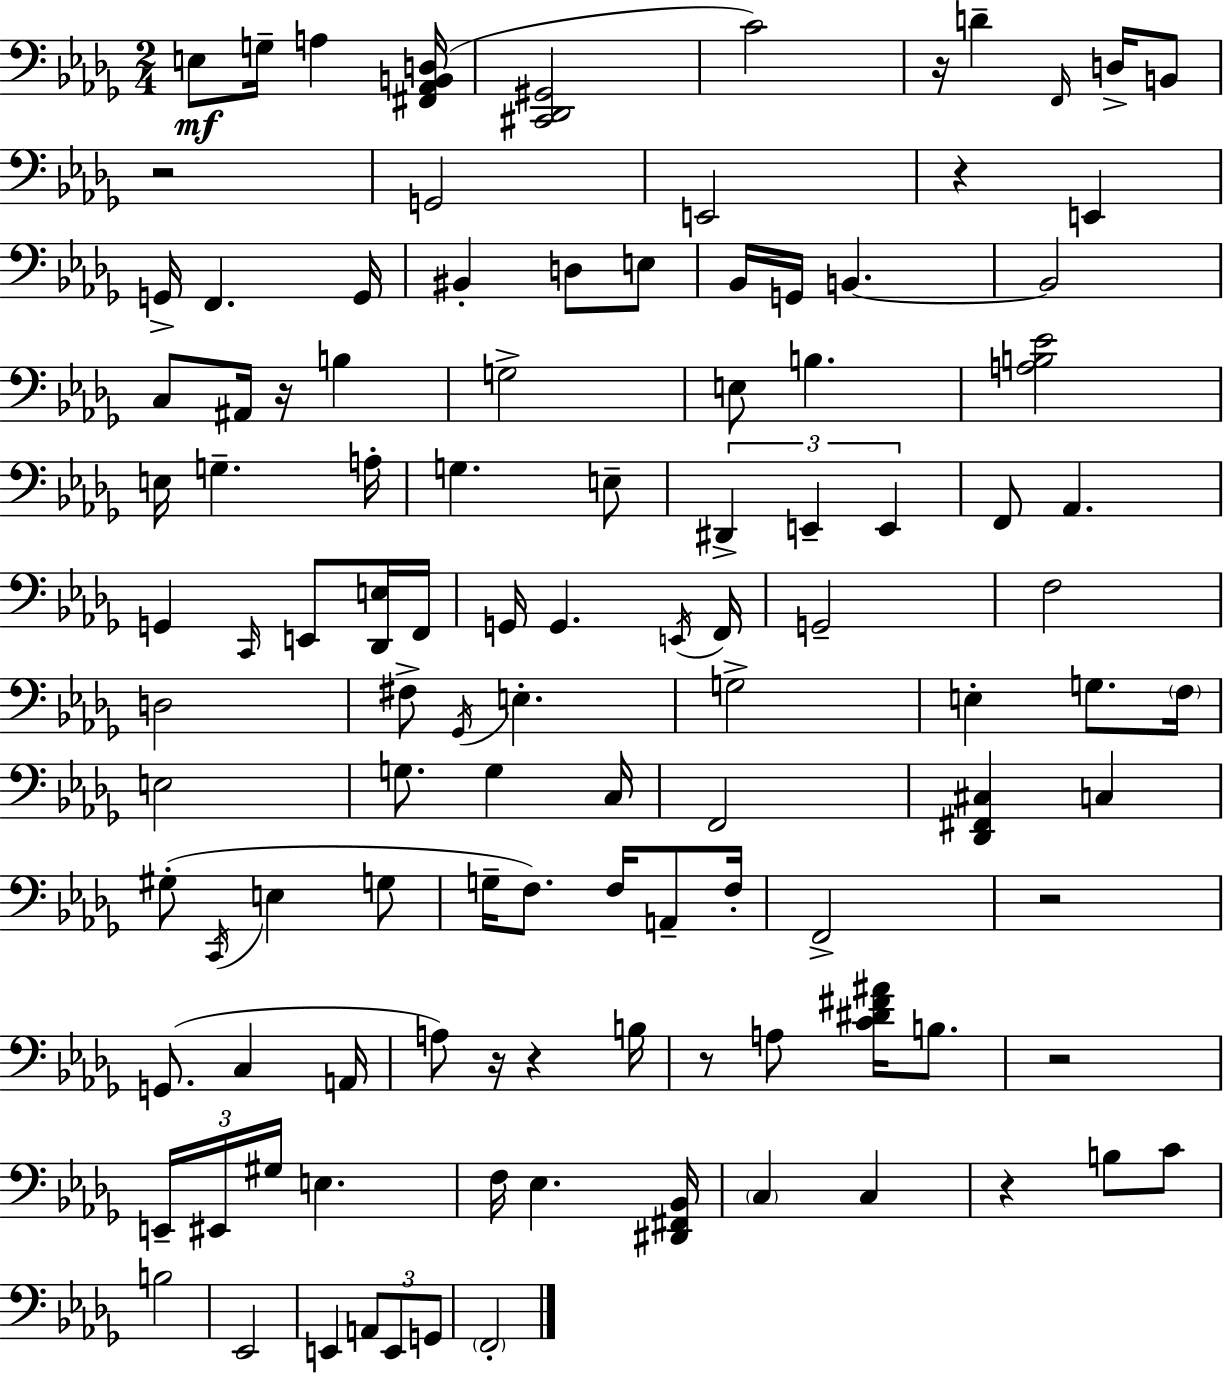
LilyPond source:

{
  \clef bass
  \numericTimeSignature
  \time 2/4
  \key bes \minor
  e8\mf g16-- a4 <fis, aes, b, d>16( | <cis, des, gis,>2 | c'2) | r16 d'4-- \grace { f,16 } d16-> b,8 | \break r2 | g,2 | e,2 | r4 e,4 | \break g,16-> f,4. g,16 | bis,4-. d8 e8 | bes,16 g,16 b,4.~ | b,2 | \break c8 ais,16 r16 b4 | g2-> | e8 b4. | <a b ees'>2 | \break e16 g4.-- a16-. | g4. e8-- | \tuplet 3/2 { dis,4-> e,4-- e,4 } | f,8 aes,4. | \break g,4 \grace { c,16 } e,8 <des, e>16 f,16 | g,16 g,4. \acciaccatura { e,16 } f,16 | g,2-- | f2 | \break d2 | fis8-> \acciaccatura { ges,16 } e4.-. | g2-> | e4-. g8. \parenthesize f16 | \break e2 | g8. g4 c16 | f,2 | <des, fis, cis>4 c4 | \break gis8-.( \acciaccatura { c,16 } e4 g8 | g16-- f8.) f16 a,8-- f16-. | f,2-> | r2 | \break g,8.( c4 a,16 | a8) r16 r4 b16 | r8 a8 <c' dis' fis' ais'>16 b8. | r2 | \break \tuplet 3/2 { e,16-- eis,16 gis16 } e4. | f16 ees4. <dis, fis, bes,>16 | \parenthesize c4 c4 | r4 b8 c'8 | \break b2 | ees,2 | e,4 \tuplet 3/2 { a,8 e,8 g,8 } | \parenthesize f,2-. | \break \bar "|."
}